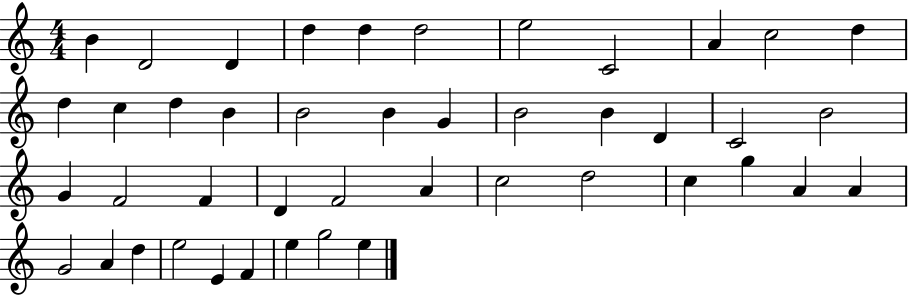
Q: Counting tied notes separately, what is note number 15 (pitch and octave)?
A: B4